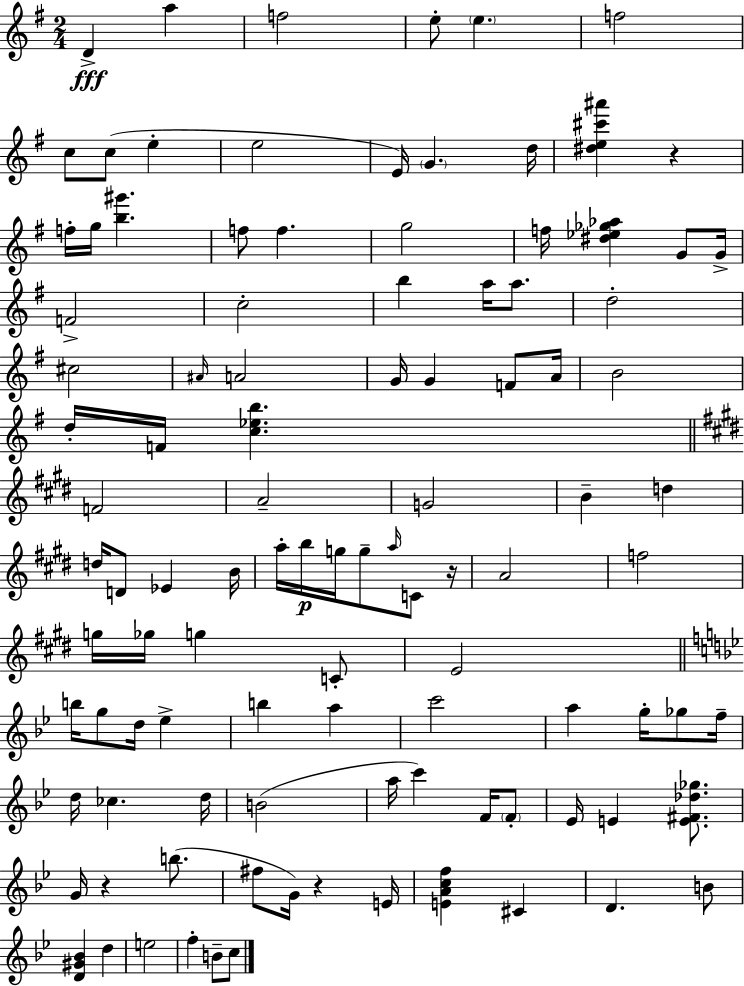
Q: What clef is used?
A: treble